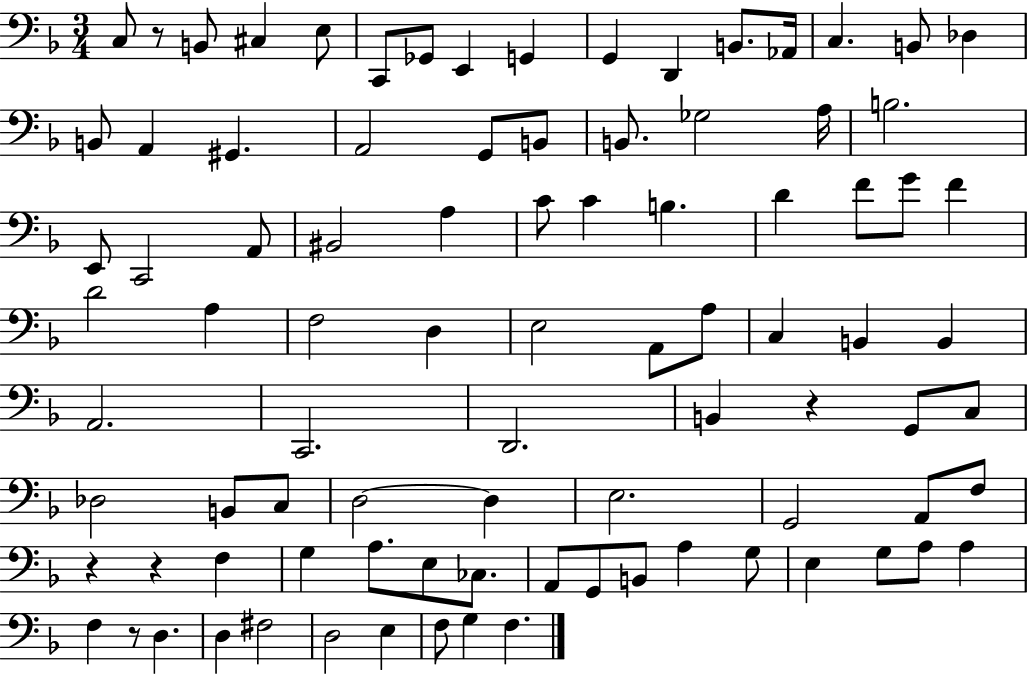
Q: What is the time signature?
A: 3/4